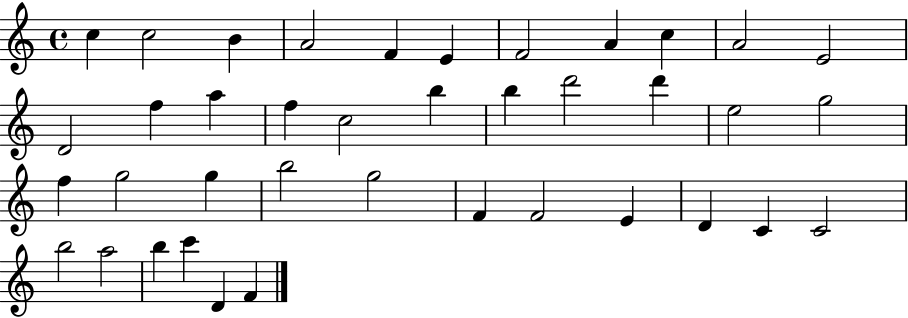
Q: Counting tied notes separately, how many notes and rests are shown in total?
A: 39